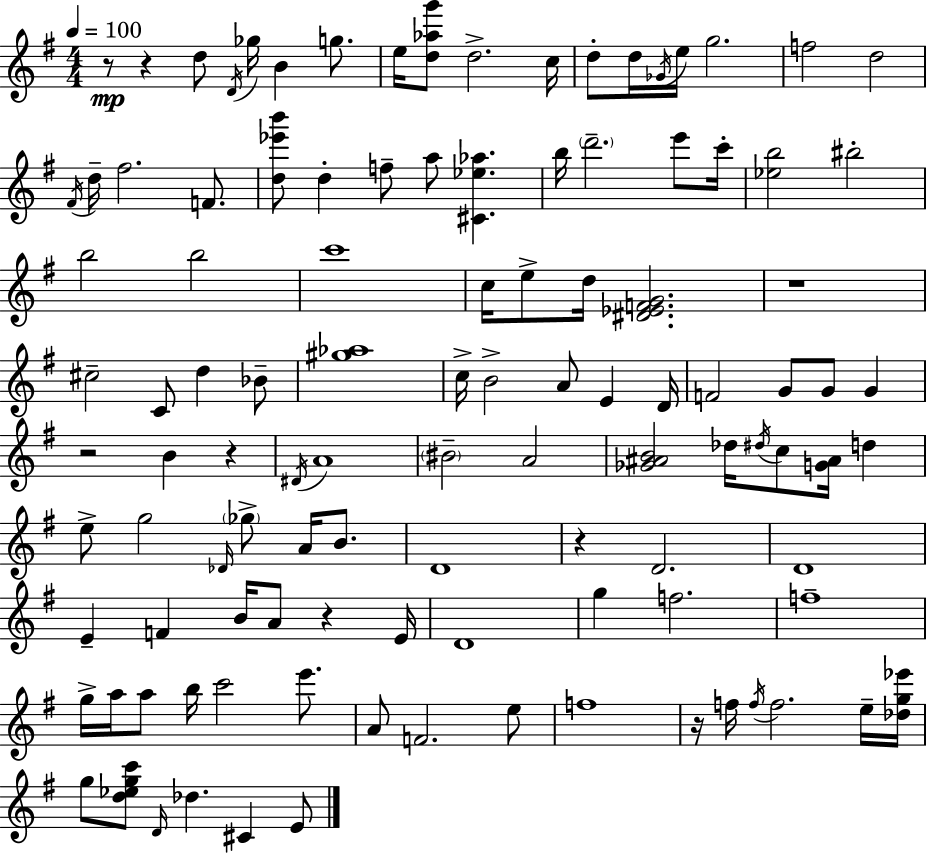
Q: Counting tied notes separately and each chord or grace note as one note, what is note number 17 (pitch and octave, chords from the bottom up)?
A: F#4